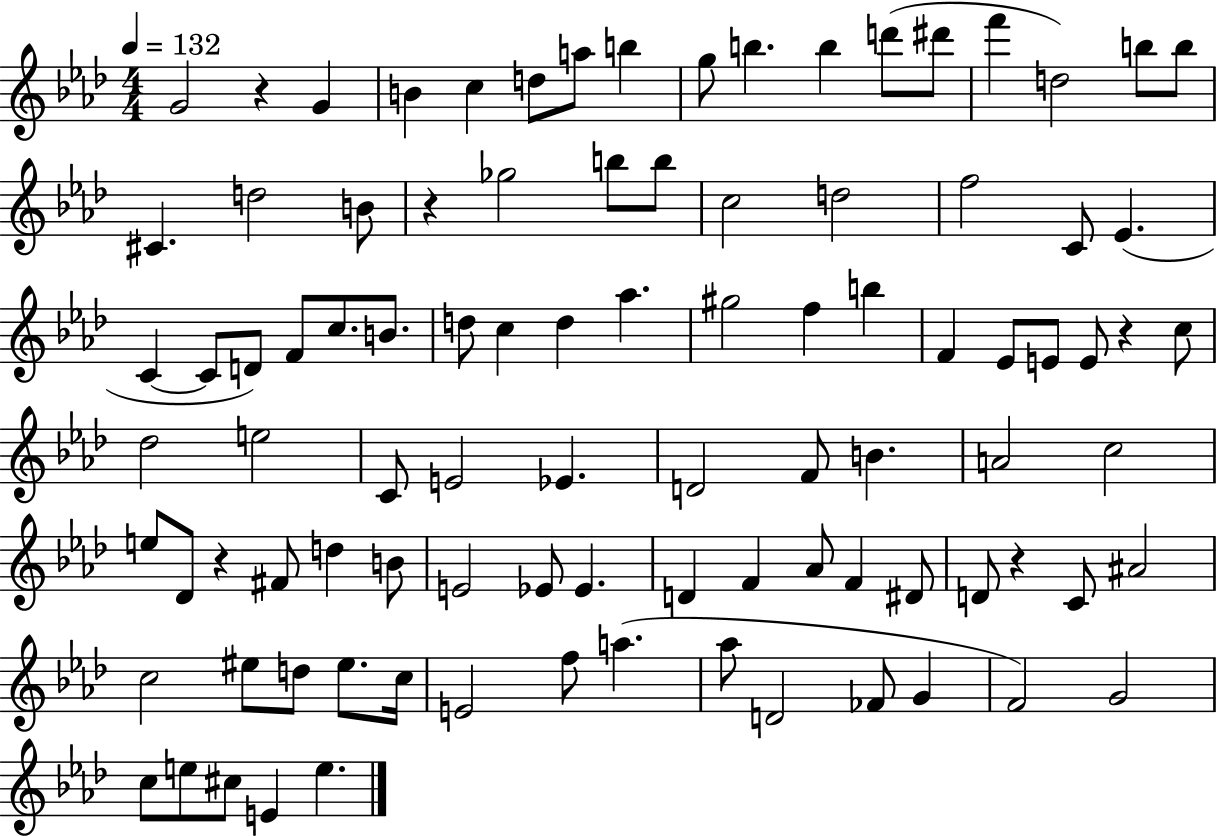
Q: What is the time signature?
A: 4/4